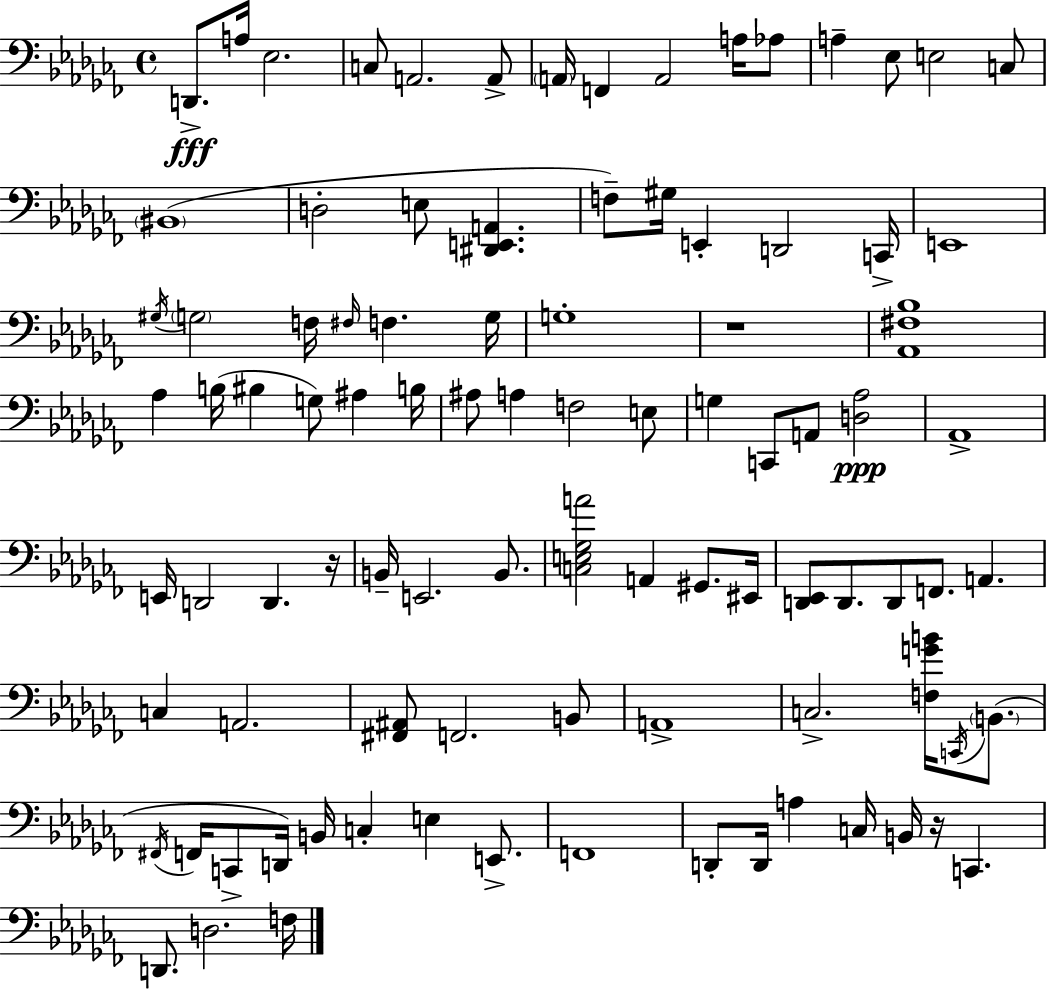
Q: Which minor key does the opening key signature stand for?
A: Ab minor